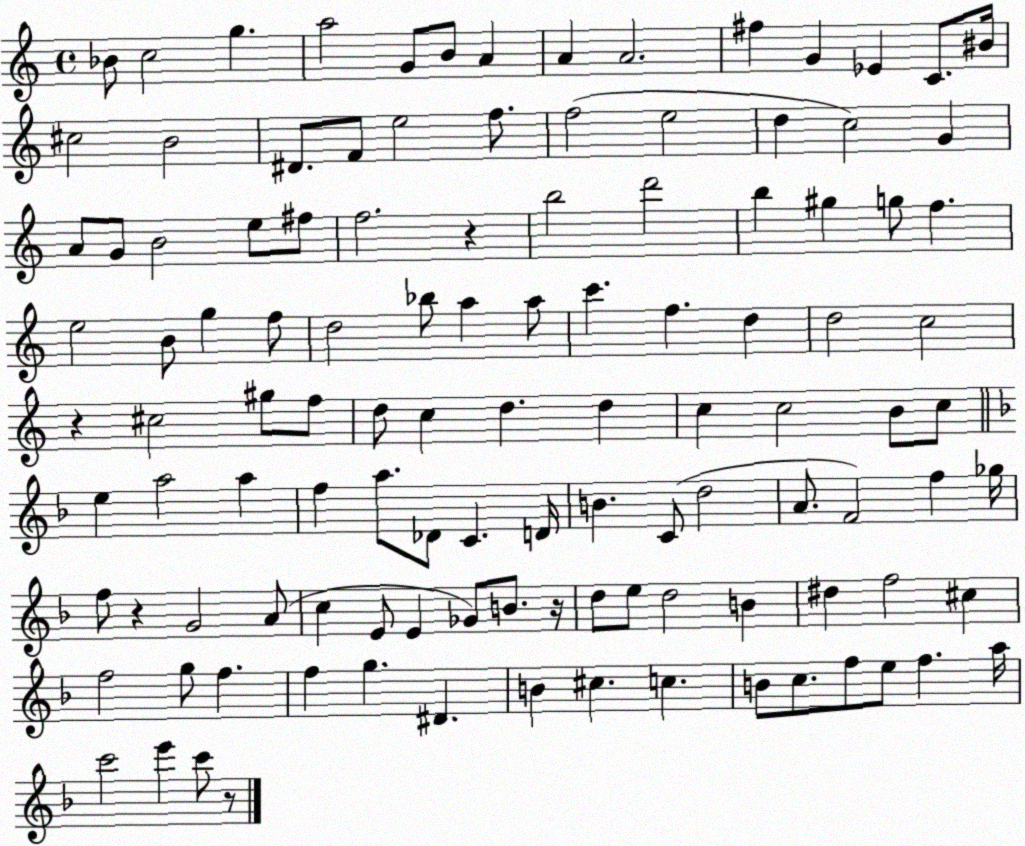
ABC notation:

X:1
T:
M:C
L:1/8
K:C
_B c4 g3 | a4 G B A2 | A2 A6 | ^f2 G2 _E2 C3/2 ^B/2 |
^c4 B4 | ^D3/2 F e4 f3/2 | (f4 e4 | d2 c4) G2 |
A G B4 e ^f | f6 z2 | b4 d'4 | b2 ^g2 =g f3 |
e4 B g2 f | d4 _b a2 a | c'3 f3 d2 | d4 c4 |
z2 ^c4 ^g f | d c2 d3 d2 | c2 c4 B c ||
K:F
e2 a4 a2 | f2 a3/2 _D C3 =D/2 | =B3 (C d4 | A3/2 F4) f2 _g/2 |
f z2 G4 (A | c2 E E2 _G) =B3/2 z/2 | d e d4 =B2 | ^d2 f4 ^c2 |
f4 g f3 | f2 g3 ^D3 | =B2 ^c3 =c3 | =B c3/2 f e f3 a/2 |
c'4 e'2 c' z |]